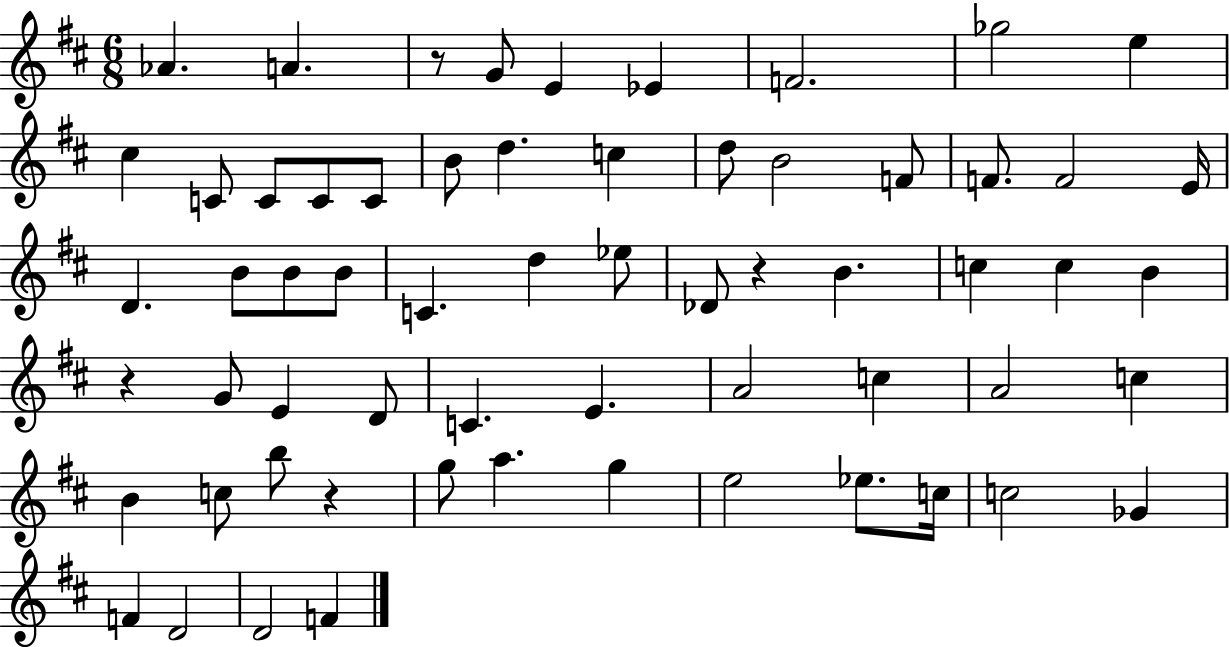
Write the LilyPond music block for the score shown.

{
  \clef treble
  \numericTimeSignature
  \time 6/8
  \key d \major
  aes'4. a'4. | r8 g'8 e'4 ees'4 | f'2. | ges''2 e''4 | \break cis''4 c'8 c'8 c'8 c'8 | b'8 d''4. c''4 | d''8 b'2 f'8 | f'8. f'2 e'16 | \break d'4. b'8 b'8 b'8 | c'4. d''4 ees''8 | des'8 r4 b'4. | c''4 c''4 b'4 | \break r4 g'8 e'4 d'8 | c'4. e'4. | a'2 c''4 | a'2 c''4 | \break b'4 c''8 b''8 r4 | g''8 a''4. g''4 | e''2 ees''8. c''16 | c''2 ges'4 | \break f'4 d'2 | d'2 f'4 | \bar "|."
}